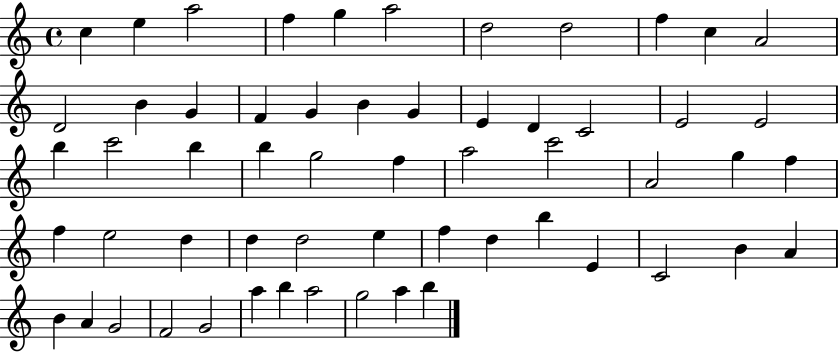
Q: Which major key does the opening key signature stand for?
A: C major